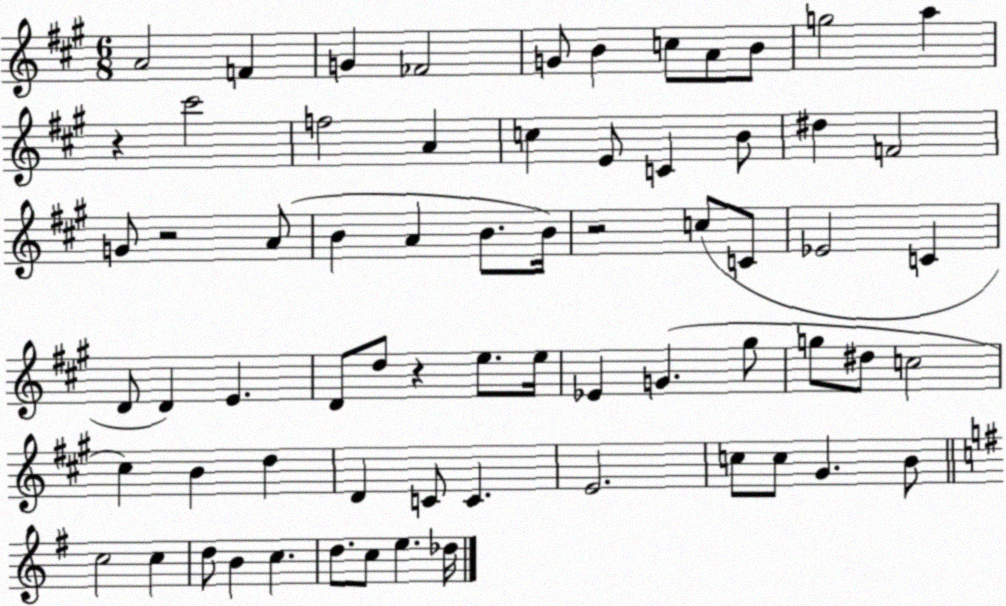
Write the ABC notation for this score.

X:1
T:
M:6/8
L:1/8
K:A
A4 =F2 | =G2 _F4 | =G B2 =c A B | =g4 a2 |
z2 c'4 | =f4 A2 | =c2 E =C2 B | ^d2 =F4 |
=G z4 (A | B2 A2 B3/2 B/2) | z4 (=c =C | _E4 =C2 |
D D2) E3 | D d z2 e3/2 e/2 | _E2 (=G3 ^g | =g ^d =c4 |
c2) B2 d2 | D2 =C =C3 | E6 | =c =c G3 B ||
K:G
c4 c2 | d B2 c3 | d3/2 c e3 _d/2 |]